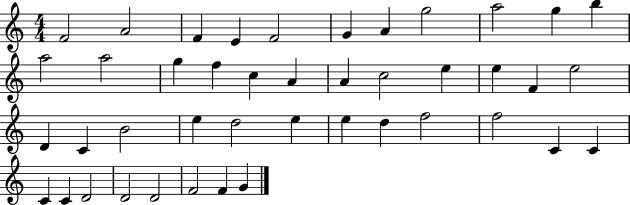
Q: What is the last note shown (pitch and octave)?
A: G4